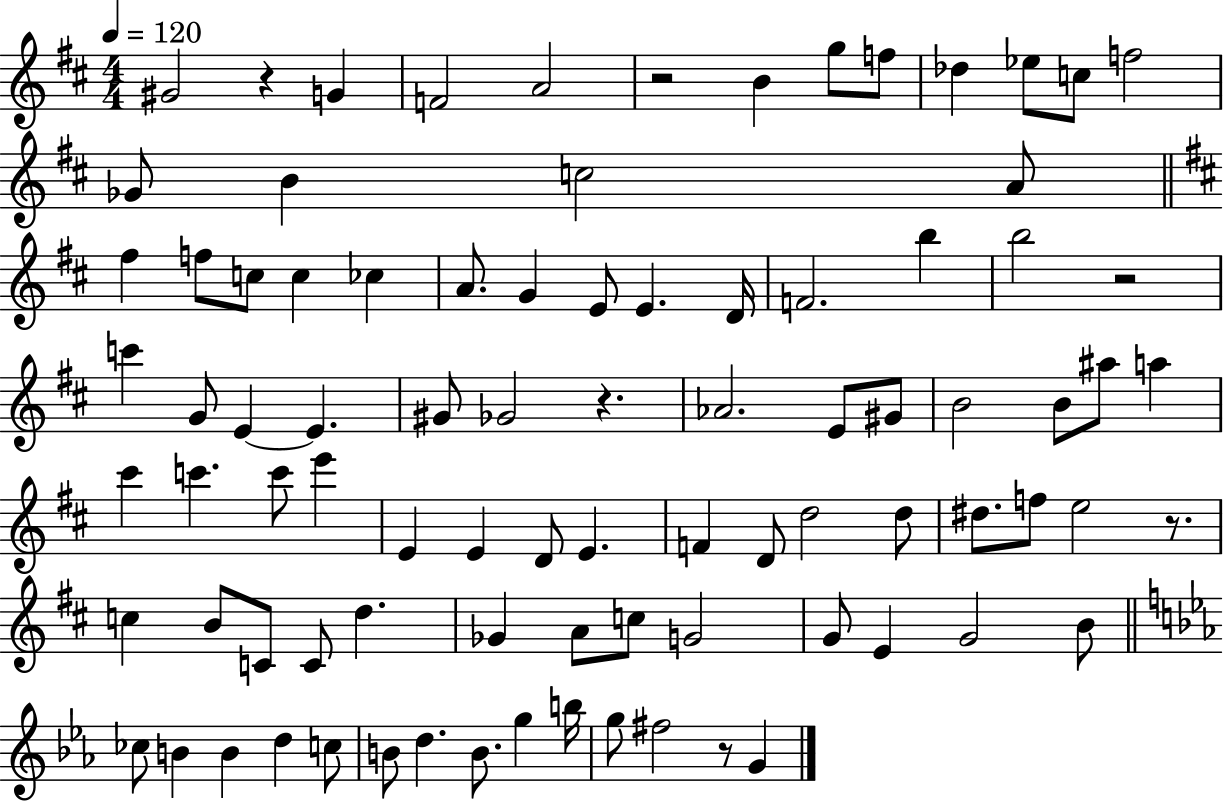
{
  \clef treble
  \numericTimeSignature
  \time 4/4
  \key d \major
  \tempo 4 = 120
  gis'2 r4 g'4 | f'2 a'2 | r2 b'4 g''8 f''8 | des''4 ees''8 c''8 f''2 | \break ges'8 b'4 c''2 a'8 | \bar "||" \break \key d \major fis''4 f''8 c''8 c''4 ces''4 | a'8. g'4 e'8 e'4. d'16 | f'2. b''4 | b''2 r2 | \break c'''4 g'8 e'4~ e'4. | gis'8 ges'2 r4. | aes'2. e'8 gis'8 | b'2 b'8 ais''8 a''4 | \break cis'''4 c'''4. c'''8 e'''4 | e'4 e'4 d'8 e'4. | f'4 d'8 d''2 d''8 | dis''8. f''8 e''2 r8. | \break c''4 b'8 c'8 c'8 d''4. | ges'4 a'8 c''8 g'2 | g'8 e'4 g'2 b'8 | \bar "||" \break \key c \minor ces''8 b'4 b'4 d''4 c''8 | b'8 d''4. b'8. g''4 b''16 | g''8 fis''2 r8 g'4 | \bar "|."
}